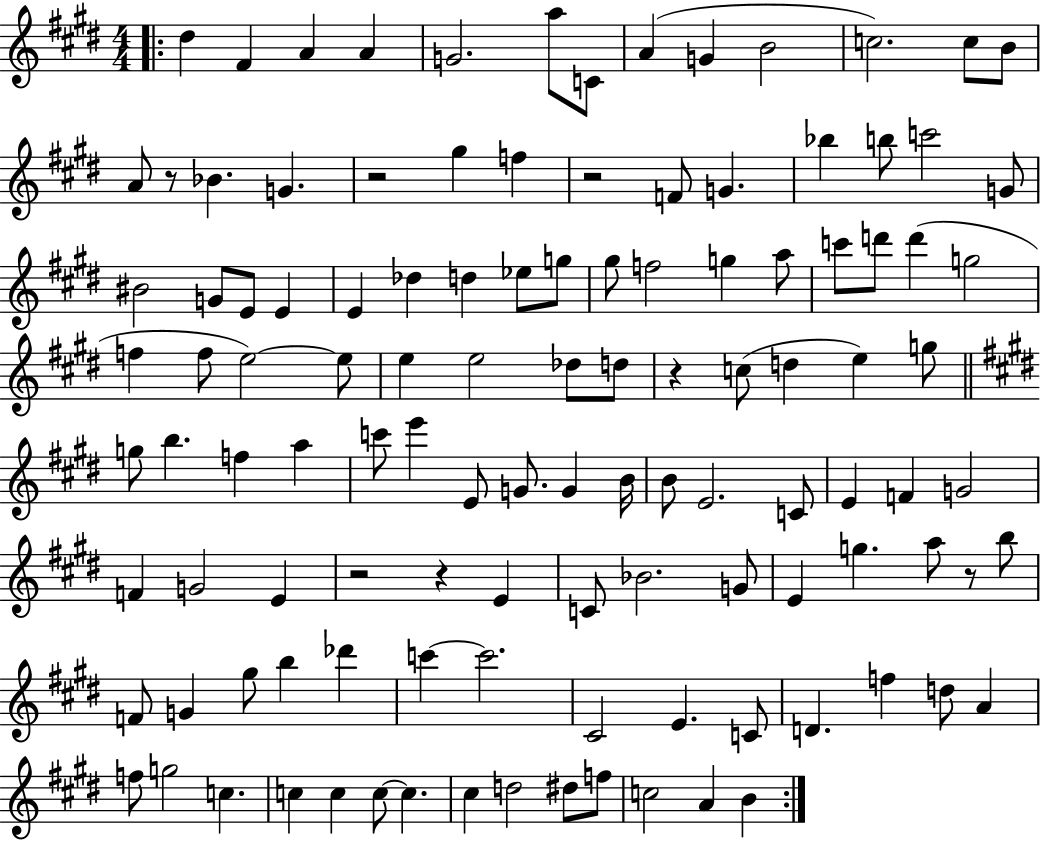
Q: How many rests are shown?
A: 7